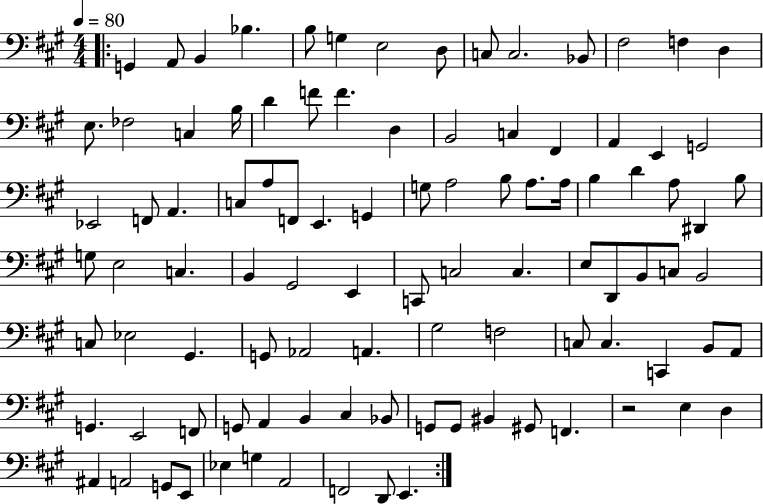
G2/q A2/e B2/q Bb3/q. B3/e G3/q E3/h D3/e C3/e C3/h. Bb2/e F#3/h F3/q D3/q E3/e. Fb3/h C3/q B3/s D4/q F4/e F4/q. D3/q B2/h C3/q F#2/q A2/q E2/q G2/h Eb2/h F2/e A2/q. C3/e A3/e F2/e E2/q. G2/q G3/e A3/h B3/e A3/e. A3/s B3/q D4/q A3/e D#2/q B3/e G3/e E3/h C3/q. B2/q G#2/h E2/q C2/e C3/h C3/q. E3/e D2/e B2/e C3/e B2/h C3/e Eb3/h G#2/q. G2/e Ab2/h A2/q. G#3/h F3/h C3/e C3/q. C2/q B2/e A2/e G2/q. E2/h F2/e G2/e A2/q B2/q C#3/q Bb2/e G2/e G2/e B#2/q G#2/e F2/q. R/h E3/q D3/q A#2/q A2/h G2/e E2/e Eb3/q G3/q A2/h F2/h D2/e E2/q.